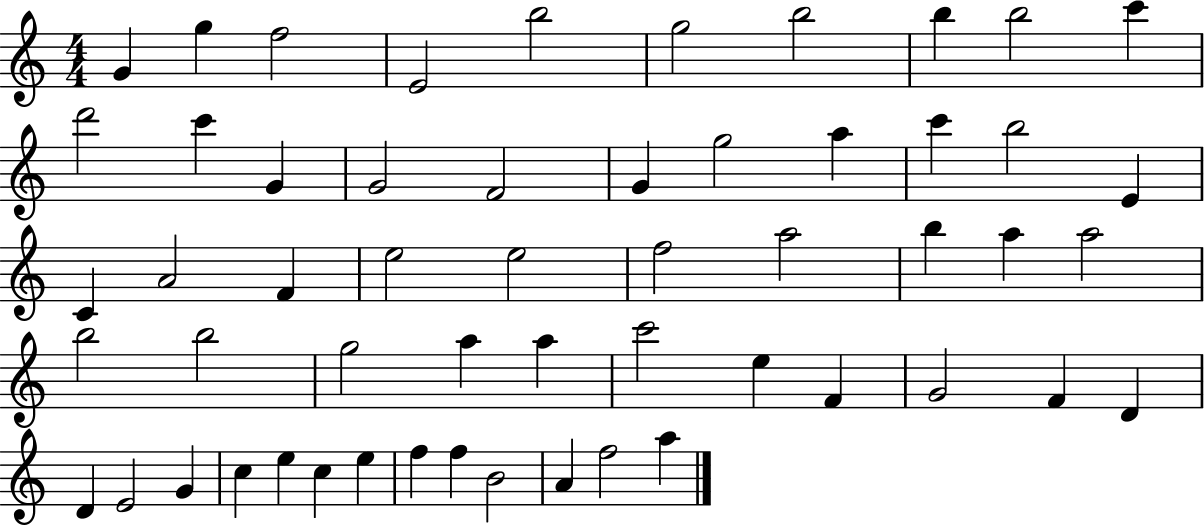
X:1
T:
M:4/4
L:1/8
K:C
G2 g2 f4 | E4 b4 | g4 b4 | b2 b4 c'2 |
d'4 c'2 G2 | G4 F4 | G2 g4 a2 | c'2 b4 E2 |
C2 A4 F2 | e4 e4 | f4 a4 | b2 a2 a4 |
b4 b4 | g4 a2 a2 | c'4 e2 F2 | G4 F2 D2 |
D2 E4 G2 | c2 e2 c2 e2 | f2 f2 B4 | A2 f4 a2 |]